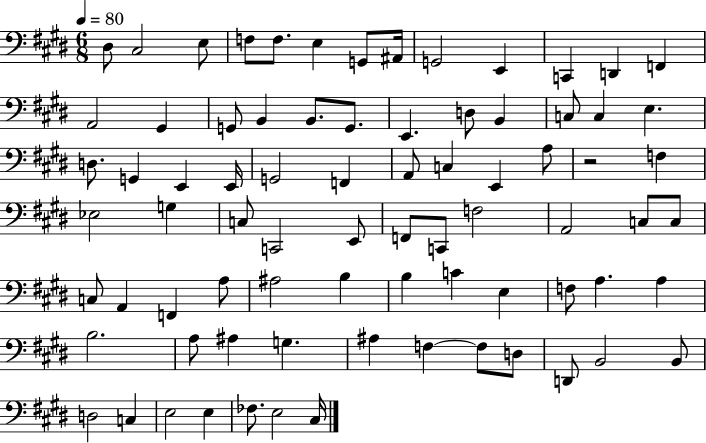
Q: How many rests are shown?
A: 1